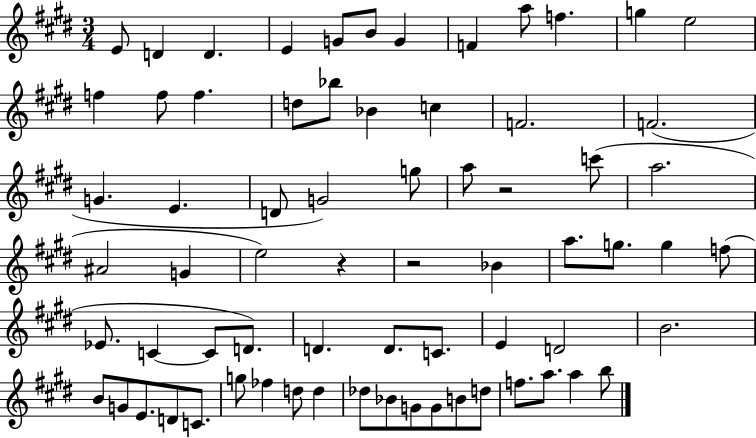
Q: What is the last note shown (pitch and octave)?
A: B5